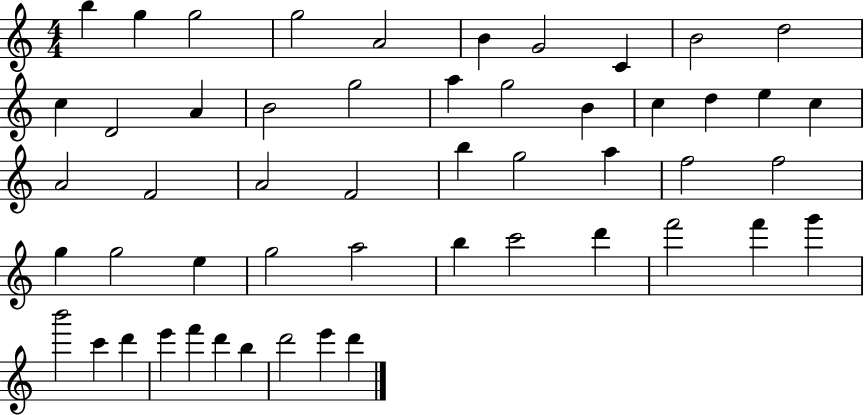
B5/q G5/q G5/h G5/h A4/h B4/q G4/h C4/q B4/h D5/h C5/q D4/h A4/q B4/h G5/h A5/q G5/h B4/q C5/q D5/q E5/q C5/q A4/h F4/h A4/h F4/h B5/q G5/h A5/q F5/h F5/h G5/q G5/h E5/q G5/h A5/h B5/q C6/h D6/q F6/h F6/q G6/q B6/h C6/q D6/q E6/q F6/q D6/q B5/q D6/h E6/q D6/q